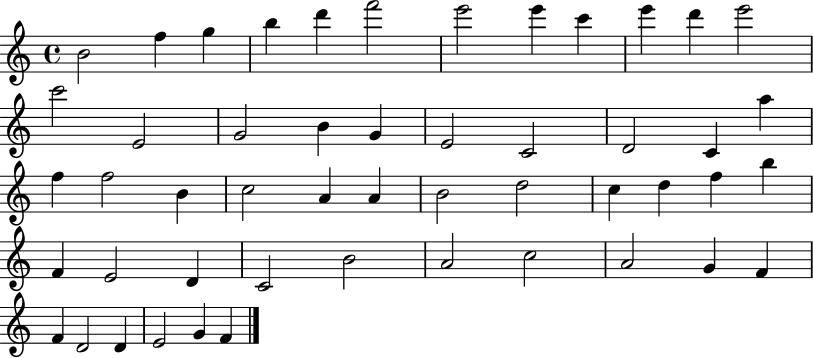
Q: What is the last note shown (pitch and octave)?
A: F4